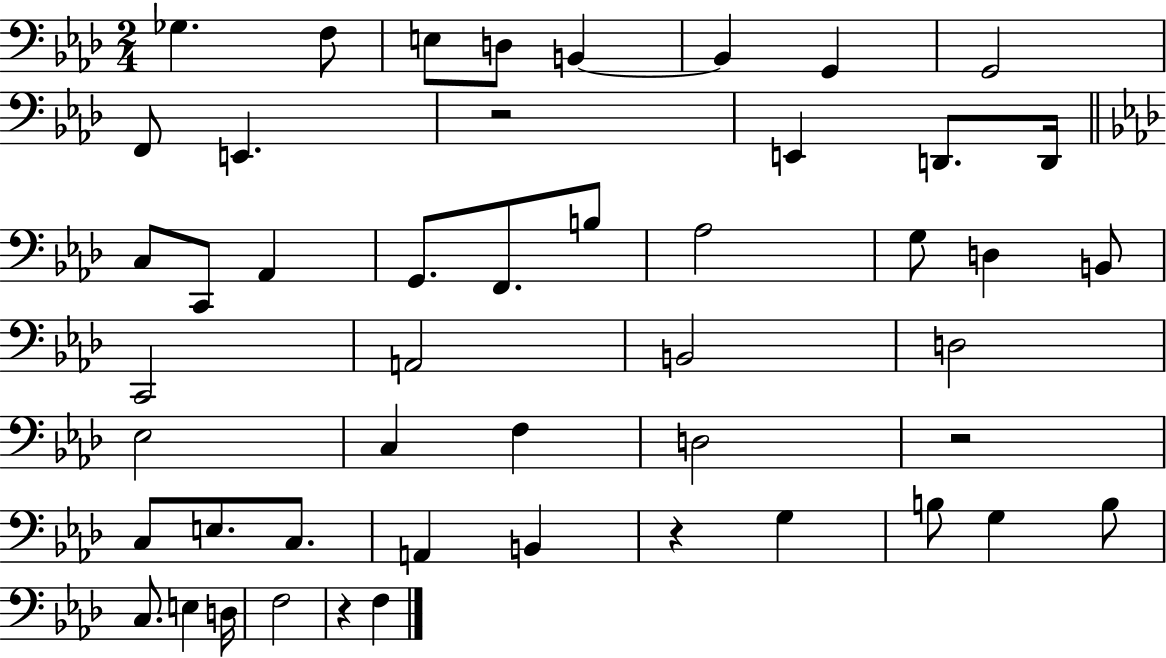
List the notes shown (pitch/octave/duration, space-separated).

Gb3/q. F3/e E3/e D3/e B2/q B2/q G2/q G2/h F2/e E2/q. R/h E2/q D2/e. D2/s C3/e C2/e Ab2/q G2/e. F2/e. B3/e Ab3/h G3/e D3/q B2/e C2/h A2/h B2/h D3/h Eb3/h C3/q F3/q D3/h R/h C3/e E3/e. C3/e. A2/q B2/q R/q G3/q B3/e G3/q B3/e C3/e. E3/q D3/s F3/h R/q F3/q